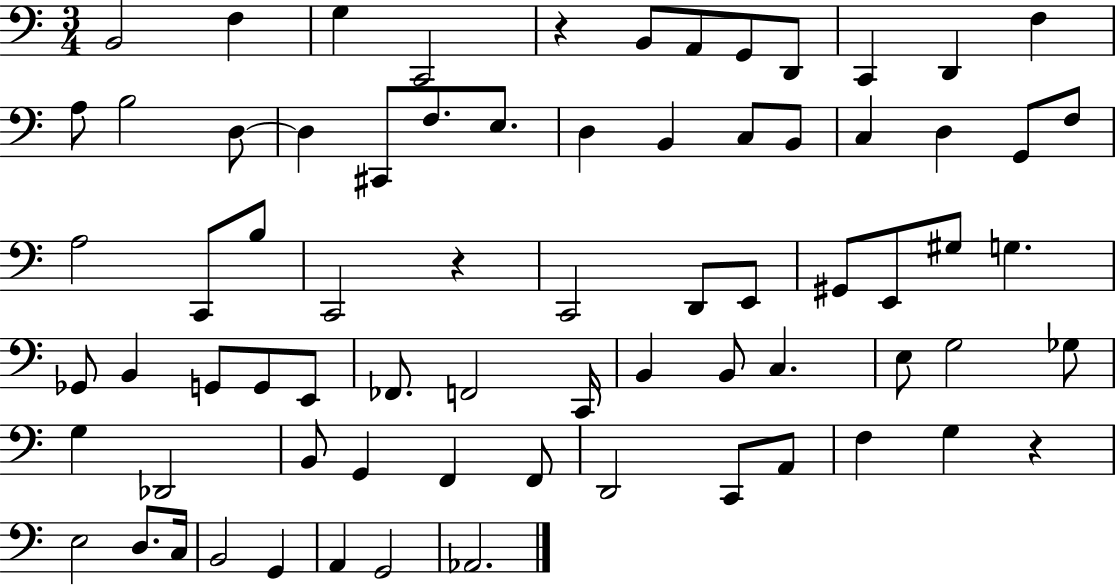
{
  \clef bass
  \numericTimeSignature
  \time 3/4
  \key c \major
  b,2 f4 | g4 c,2 | r4 b,8 a,8 g,8 d,8 | c,4 d,4 f4 | \break a8 b2 d8~ | d4 cis,8 f8. e8. | d4 b,4 c8 b,8 | c4 d4 g,8 f8 | \break a2 c,8 b8 | c,2 r4 | c,2 d,8 e,8 | gis,8 e,8 gis8 g4. | \break ges,8 b,4 g,8 g,8 e,8 | fes,8. f,2 c,16 | b,4 b,8 c4. | e8 g2 ges8 | \break g4 des,2 | b,8 g,4 f,4 f,8 | d,2 c,8 a,8 | f4 g4 r4 | \break e2 d8. c16 | b,2 g,4 | a,4 g,2 | aes,2. | \break \bar "|."
}